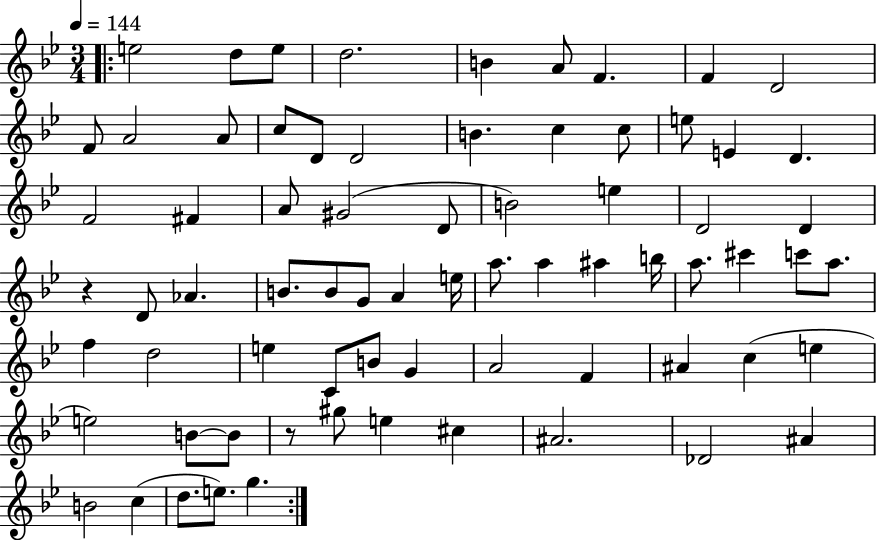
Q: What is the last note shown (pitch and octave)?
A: G5